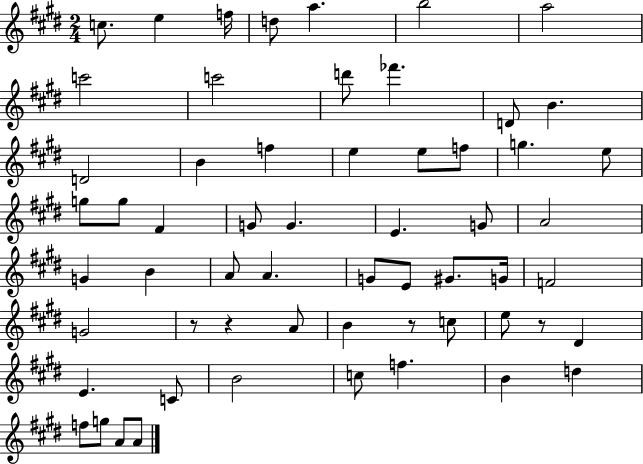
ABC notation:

X:1
T:
M:2/4
L:1/8
K:E
=c3/2 e2 =f/2 | =d a3 | b4 | a4 |
=c'4 | =c'4 | =d' _f'3 | =D B3 |
=D4 | B2 =f2 | e2 e =f | =g3 e |
=g =g F2 | =G =G3 | E3 =G | A4 |
=G2 B2 | A A3 | =G E ^G3/2 =G/2 | =F4 |
=G4 | z z2 A | B2 z =c | e z D2 |
E3 =C | B4 | =c =f3 | B2 =d2 |
=f =g A A |]